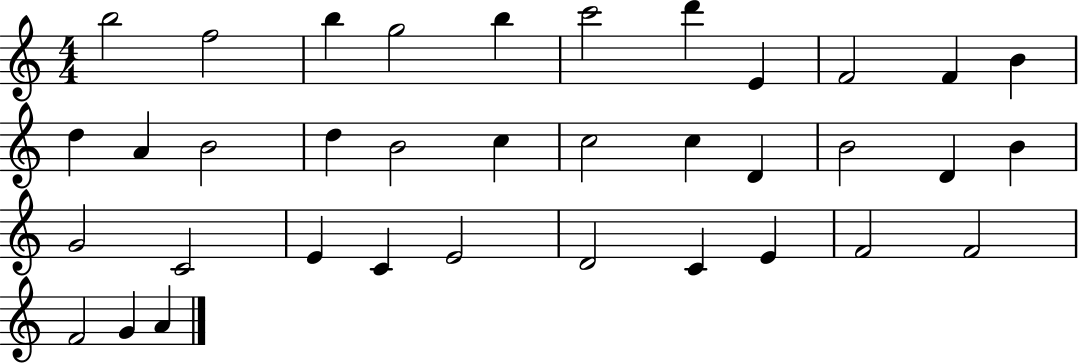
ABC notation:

X:1
T:
M:4/4
L:1/8
K:C
b4 f4 | b2 g4 b2 | c'4 d'2 E2 | F4 F2 B2 |
d2 A2 B4 | d2 B4 c2 | c4 c2 D2 | B4 D2 B2 |
G4 C4 | E2 C2 E4 | D4 C2 E2 | F4 F4 |
F4 G2 A2 |]